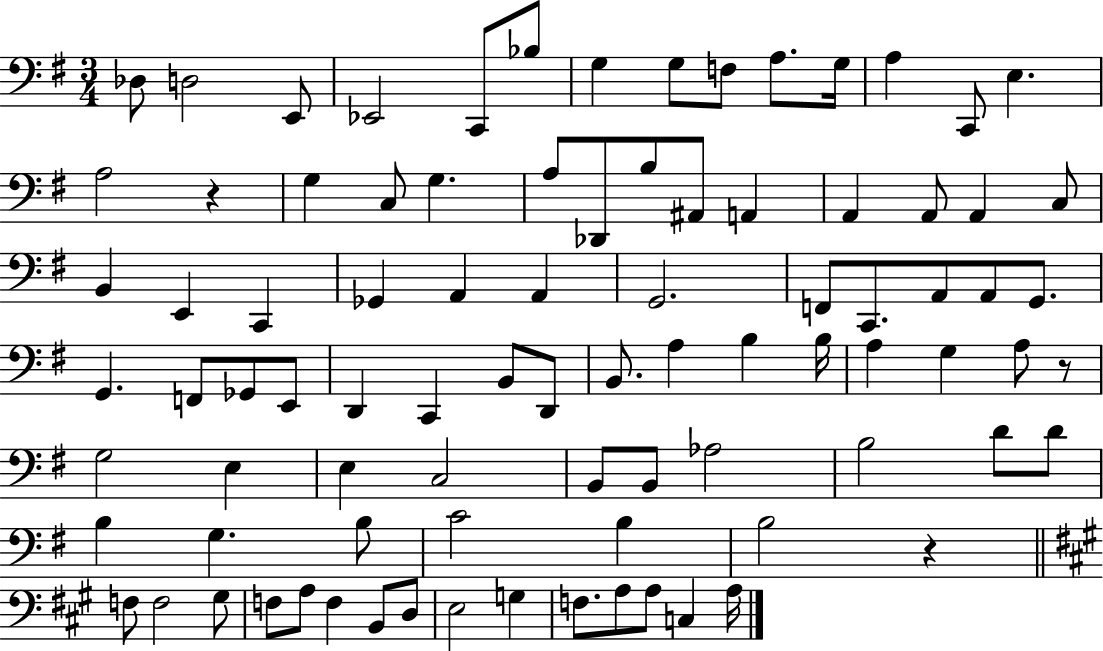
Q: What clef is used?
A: bass